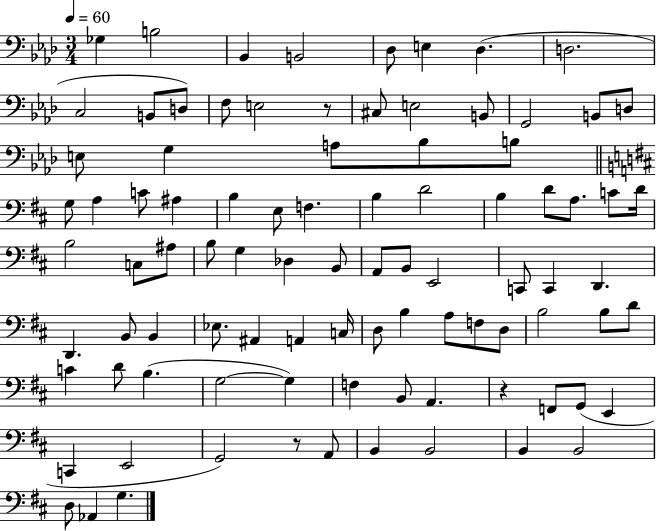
Gb3/q B3/h Bb2/q B2/h Db3/e E3/q Db3/q. D3/h. C3/h B2/e D3/e F3/e E3/h R/e C#3/e E3/h B2/e G2/h B2/e D3/e E3/e G3/q A3/e Bb3/e B3/e G3/e A3/q C4/e A#3/q B3/q E3/e F3/q. B3/q D4/h B3/q D4/e A3/e. C4/e D4/s B3/h C3/e A#3/e B3/e G3/q Db3/q B2/e A2/e B2/e E2/h C2/e C2/q D2/q. D2/q. B2/e B2/q Eb3/e. A#2/q A2/q C3/s D3/e B3/q A3/e F3/e D3/e B3/h B3/e D4/e C4/q D4/e B3/q. G3/h G3/q F3/q B2/e A2/q. R/q F2/e G2/e E2/q C2/q E2/h G2/h R/e A2/e B2/q B2/h B2/q B2/h D3/e Ab2/q G3/q.